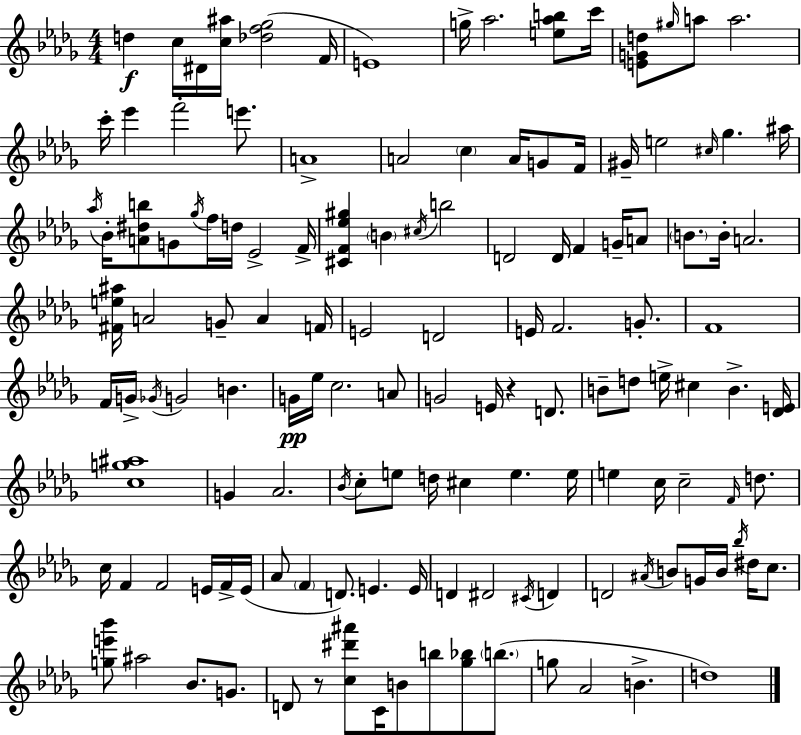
X:1
T:
M:4/4
L:1/8
K:Bbm
!f!=d2 c/2 ^D/2 [c^a]/2 ([_dfg]4 F/2 | =E8) | !accent!=g/2 a6 [=ea=b] c'/2 | [=E=G=d] {^g/2} =a =a6 |
.c'/2 e'2 .f'4 =e'3/2 | !accent!=A8 | =A4 c2 =A/2 =G F/2 | !tenuto!^G/2 =e4 {^c/2} _g3 ^a/2 |
{/a/2} .B/2 [=A^d=b] =G {/_g/2} f/2 =d/2 !accent!E4 !accent!F/2 | [^CFe^g]2 =B2 {/^c/2} =b4 | =D4 =D/2 F2 !tenuto!=G/2 =A | =B3/2 .=B/2 =A6 |
[^F=e^a]/2 =A4 !tenuto!=G =A2 =F/2 | =E4 =D4 | =E/2 F6 .=G3/2 | F8 |
F/2 !accent!=G/2 {/_G/2} =G4 =B3 | !pp!=G/2 e/2 c6 =A | =G4 =E/2 z2 =D3/2 | !tenuto!=B =d !accent!=e/2 ^c2 !accent!=B3 [_D=E]/2 |
[c=g^a]8 | =G2 A6 | {/B/2} .c =e =d/2 ^c2 =e3 =e/2 | =e2 c/2 !tenuto!c4 {F/2} =d3/2 |
c/2 F2 F4 =E/2 !accent!F/2 (=E/2 | A F2 =D3/2) =E3 =E/2 | =D2 ^D4 {/^C/2} =D2 | =D4 {/^A/2} =B =G/2 =B/2 {/_b/2} ^d/2 c3/2 |
[=g=e'b'] ^a4 B3/2 =G3/2 | =D z [c^d'^a'] C/2 =B =b [g_b] (=b3/2 | =g A4 !accent!=B3 | =d8) |]